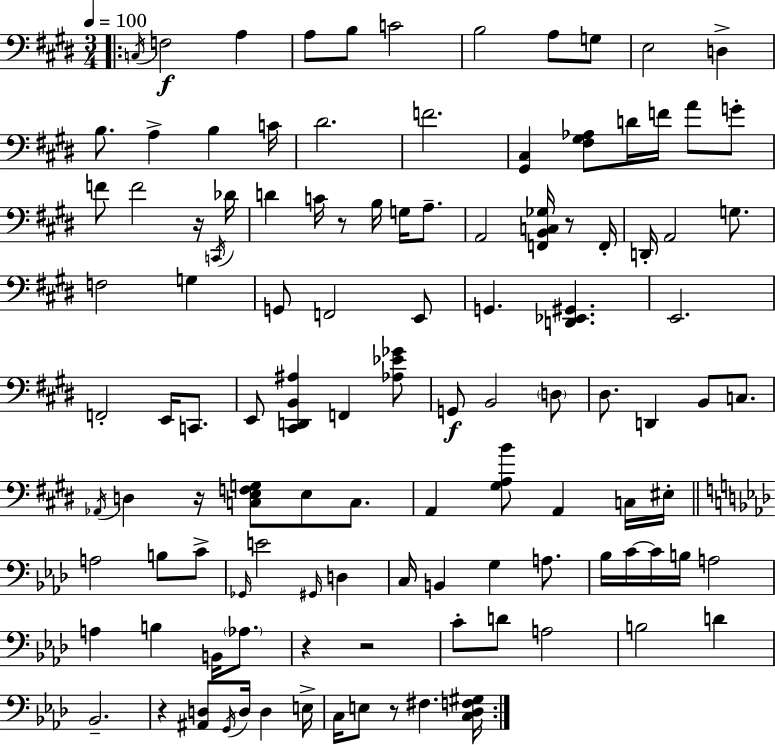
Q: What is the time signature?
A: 3/4